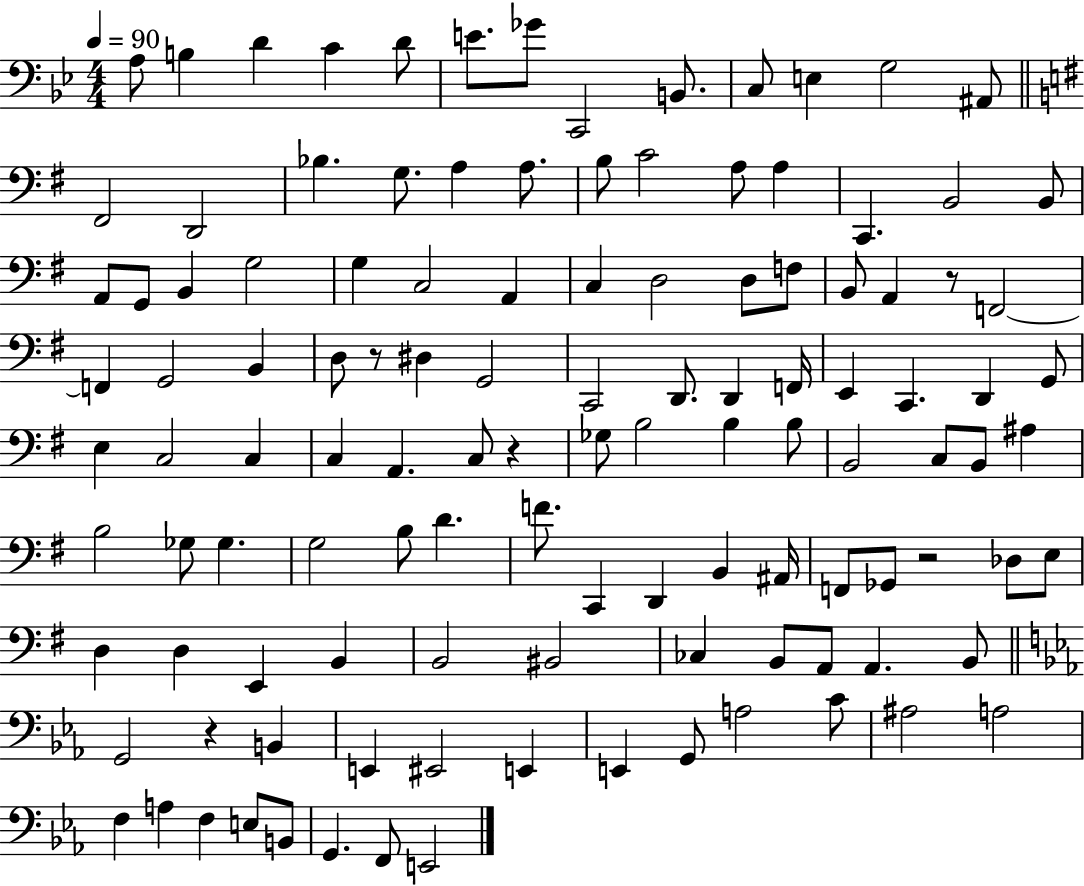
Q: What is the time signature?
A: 4/4